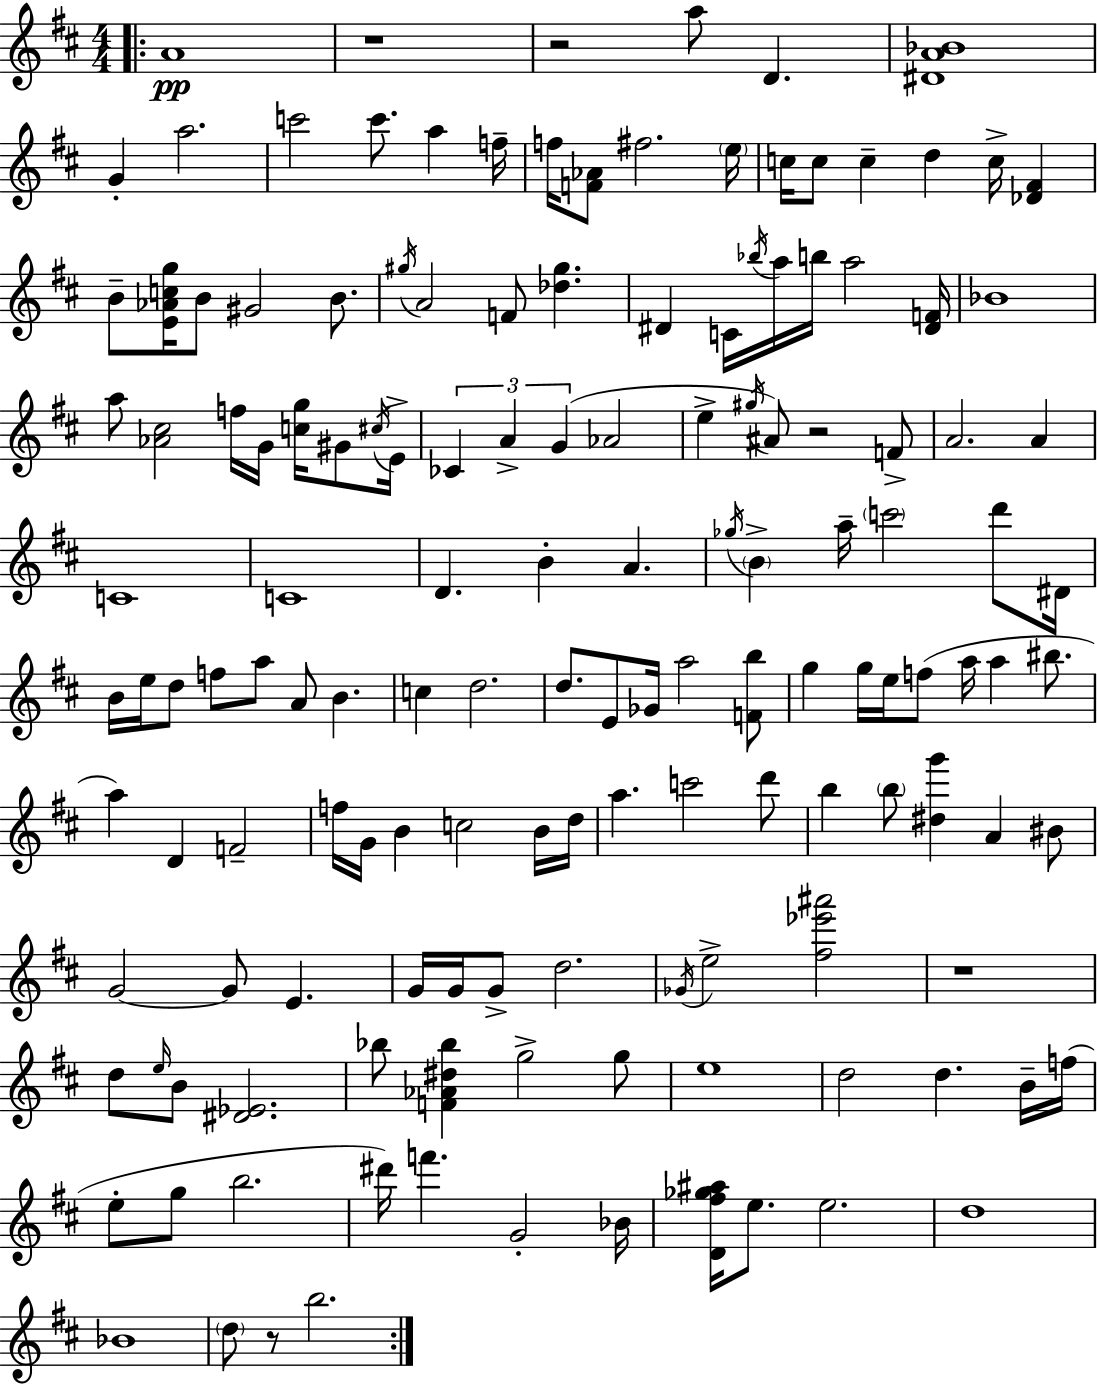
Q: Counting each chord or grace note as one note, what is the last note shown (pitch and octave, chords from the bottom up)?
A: B5